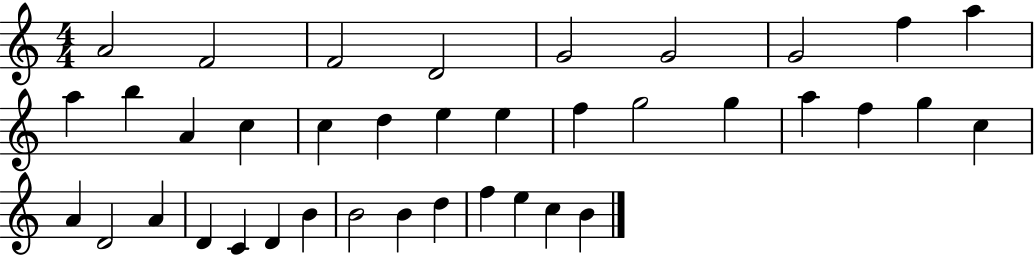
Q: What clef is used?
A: treble